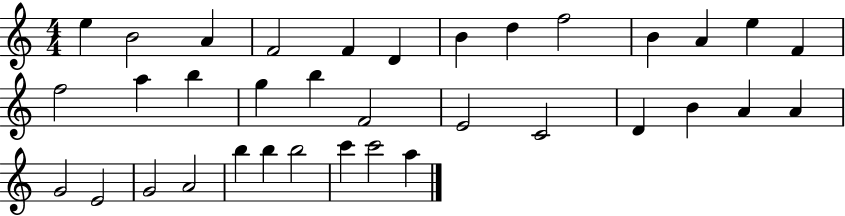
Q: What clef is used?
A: treble